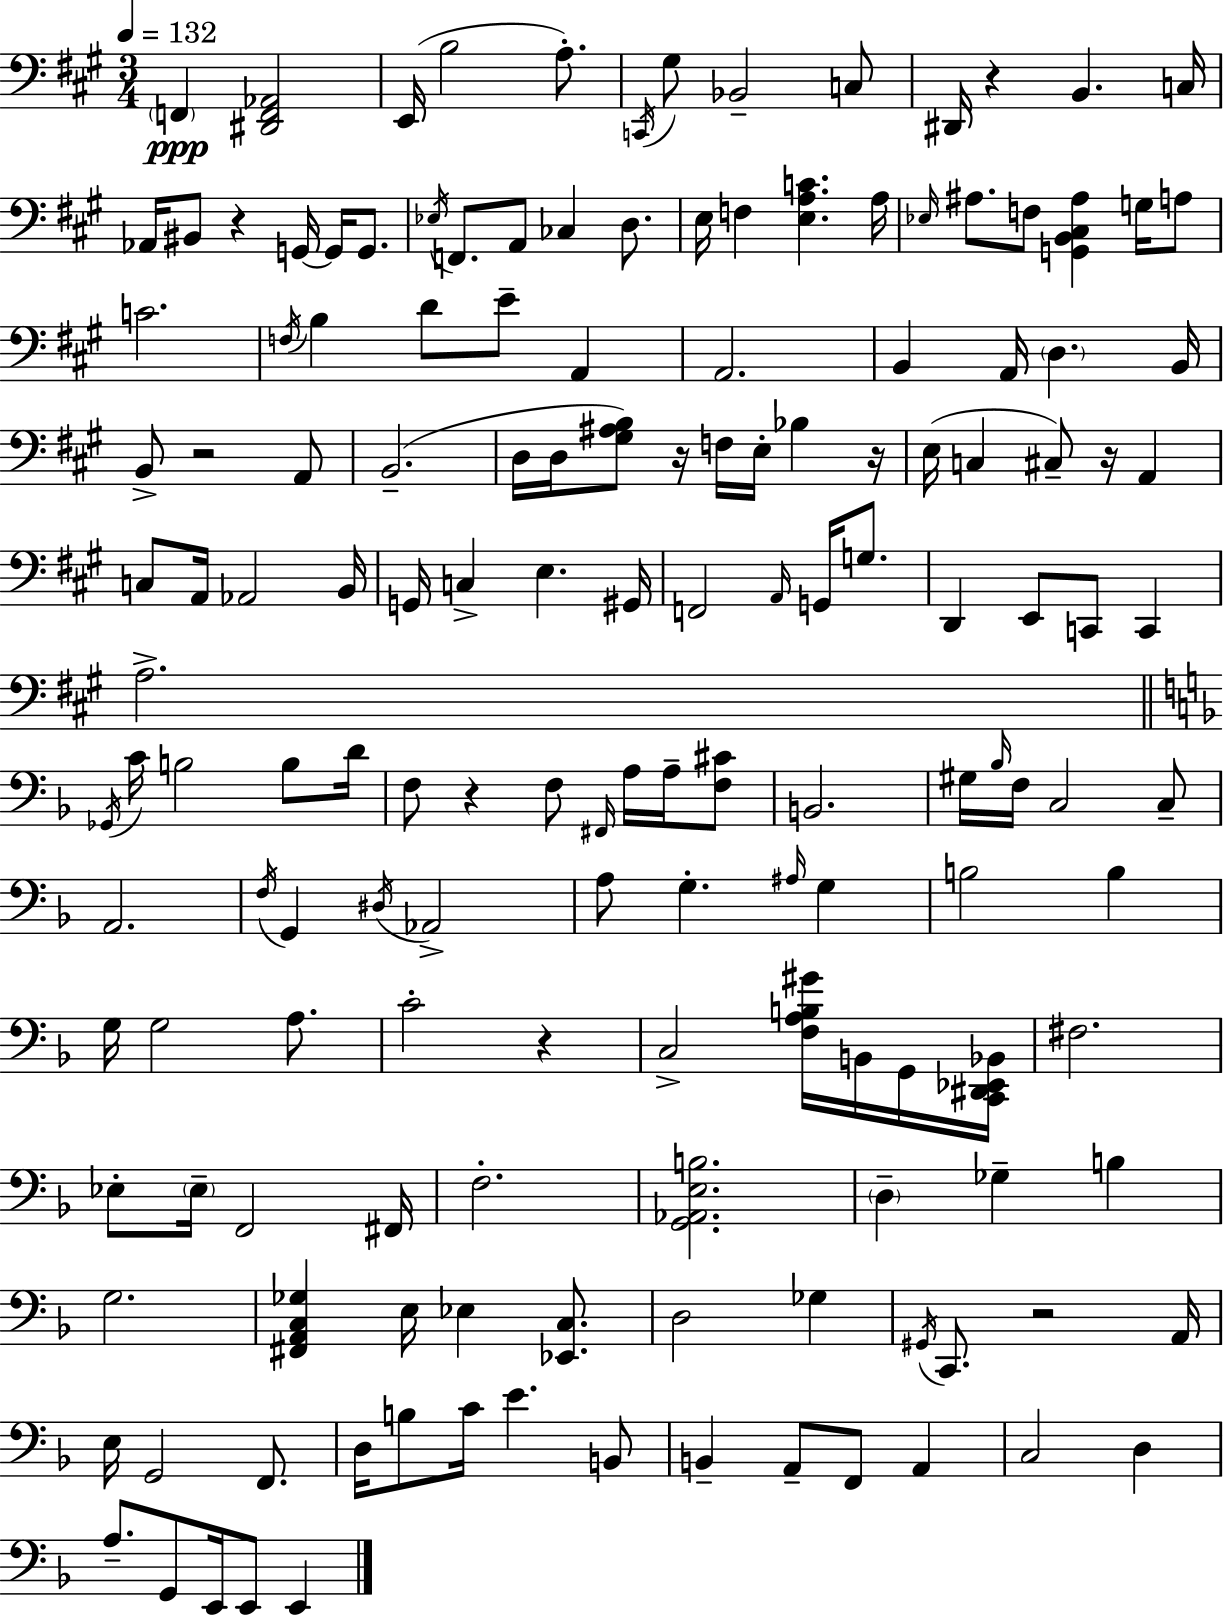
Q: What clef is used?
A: bass